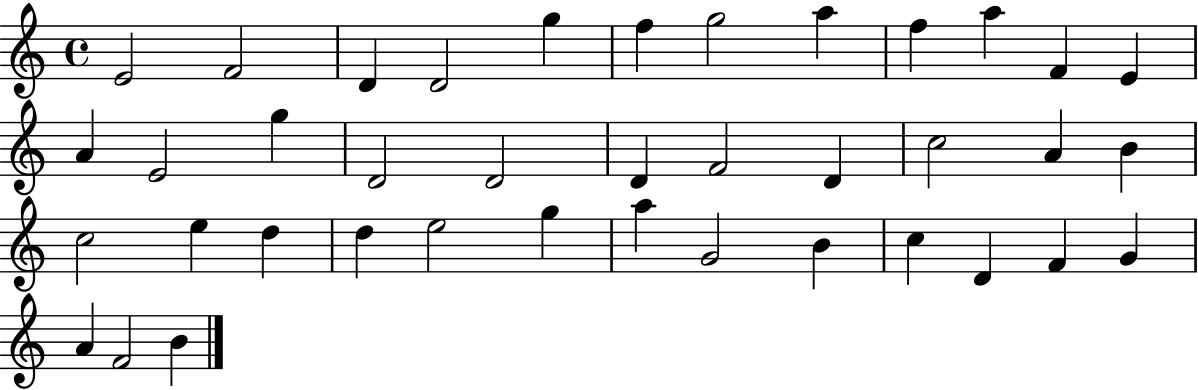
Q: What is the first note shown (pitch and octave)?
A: E4